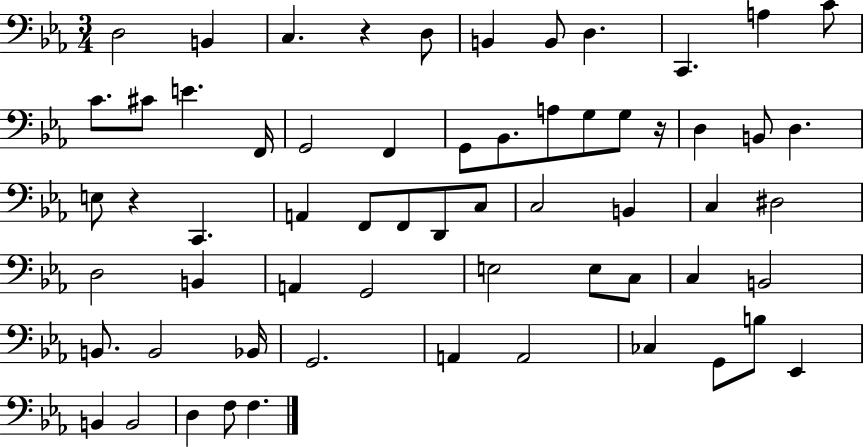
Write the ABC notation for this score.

X:1
T:
M:3/4
L:1/8
K:Eb clef=bass
D,4 =B,,2 | C,3 z2 D, | =B,,2 =B,, D,3 | C,,3 =A,2 C |
C3/2 ^C =E3 F,,/2 | G,,4 F,,2 | G,, B,,3/2 =A, G, G, z/2 | D,2 =B,, D,3 |
=E, z2 C,,3 | =A,,2 F,, F,, D,, C, | C,4 =B,,2 | C,2 ^D,4 |
D,4 =B,,2 | =A,,2 G,,4 | =E,4 =E, C, | C,2 =B,,4 |
=B,,3/2 =B,,4 _B,,/2 | G,,6 | =A,,2 =A,,4 | _C,2 G,, =B, E,,2 |
=B,,2 =B,,4 | D,2 F, F,3 |]